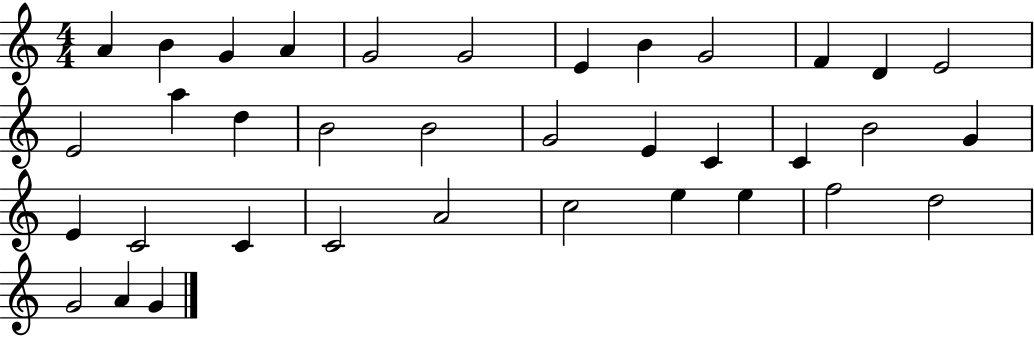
A4/q B4/q G4/q A4/q G4/h G4/h E4/q B4/q G4/h F4/q D4/q E4/h E4/h A5/q D5/q B4/h B4/h G4/h E4/q C4/q C4/q B4/h G4/q E4/q C4/h C4/q C4/h A4/h C5/h E5/q E5/q F5/h D5/h G4/h A4/q G4/q